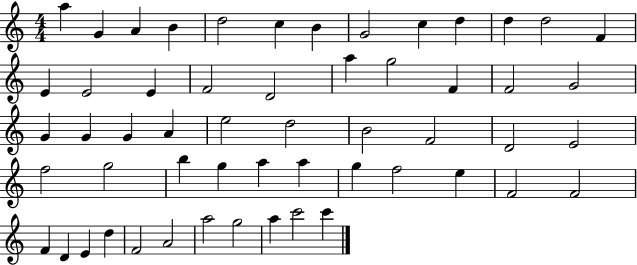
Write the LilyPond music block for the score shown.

{
  \clef treble
  \numericTimeSignature
  \time 4/4
  \key c \major
  a''4 g'4 a'4 b'4 | d''2 c''4 b'4 | g'2 c''4 d''4 | d''4 d''2 f'4 | \break e'4 e'2 e'4 | f'2 d'2 | a''4 g''2 f'4 | f'2 g'2 | \break g'4 g'4 g'4 a'4 | e''2 d''2 | b'2 f'2 | d'2 e'2 | \break f''2 g''2 | b''4 g''4 a''4 a''4 | g''4 f''2 e''4 | f'2 f'2 | \break f'4 d'4 e'4 d''4 | f'2 a'2 | a''2 g''2 | a''4 c'''2 c'''4 | \break \bar "|."
}